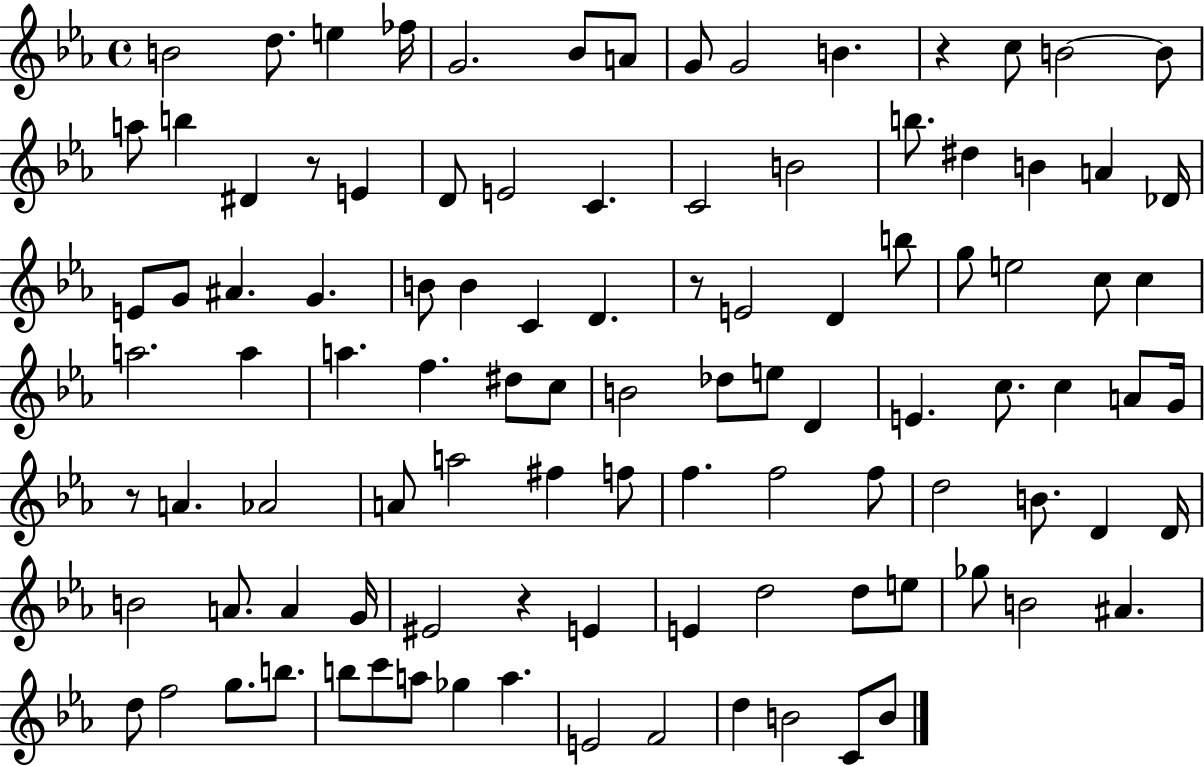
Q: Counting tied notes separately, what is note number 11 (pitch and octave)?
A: C5